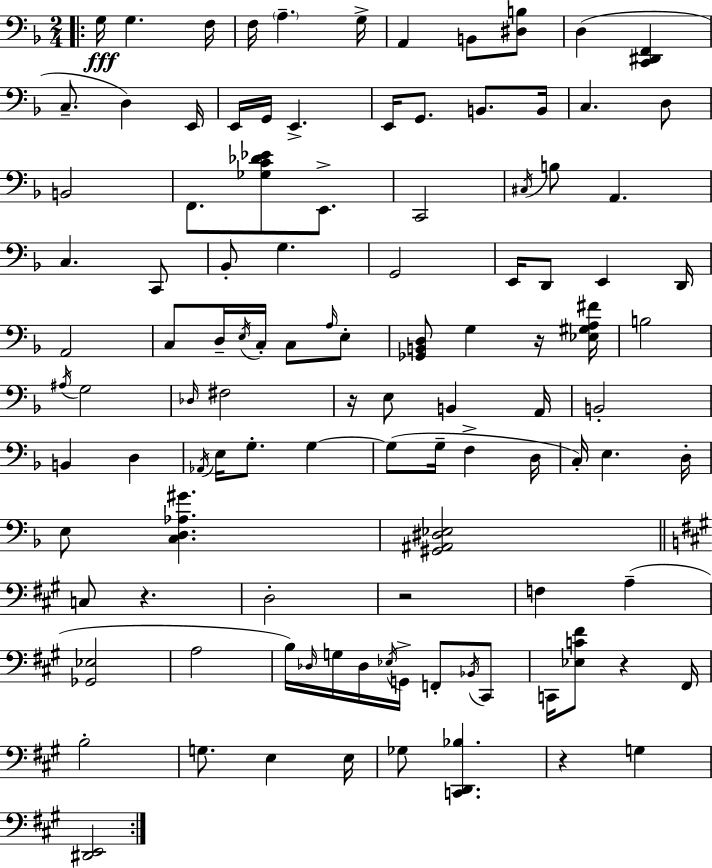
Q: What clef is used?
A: bass